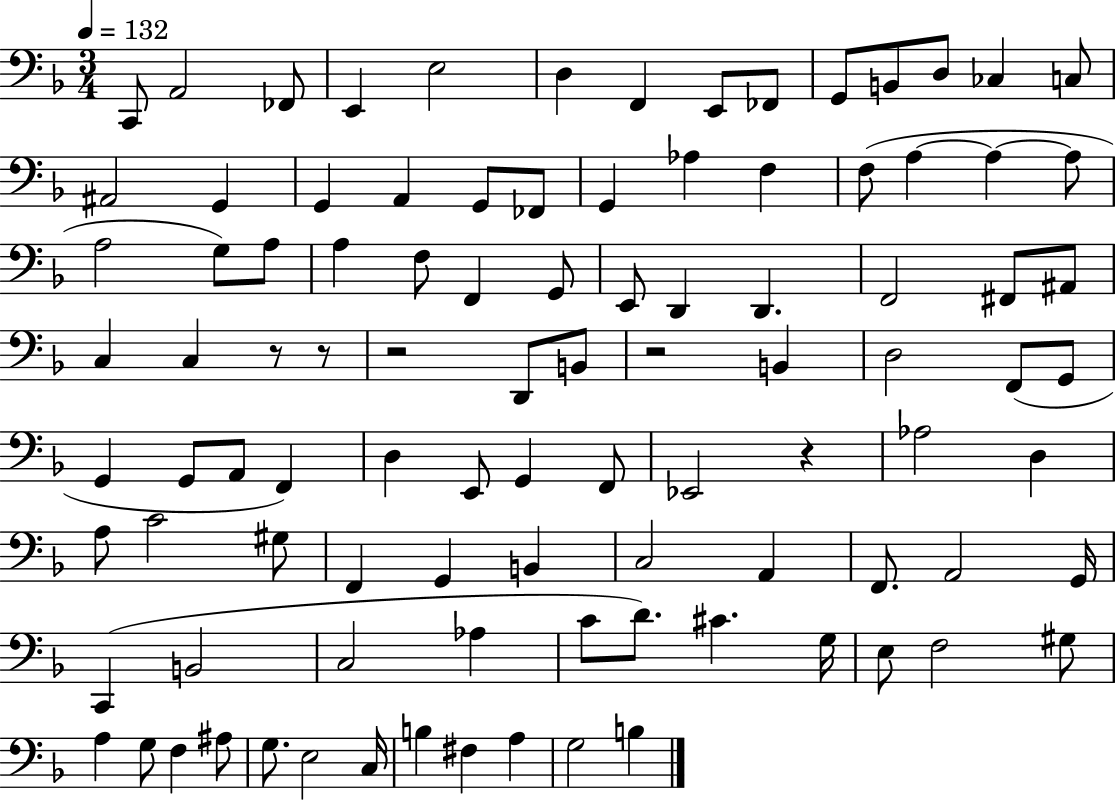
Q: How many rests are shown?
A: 5